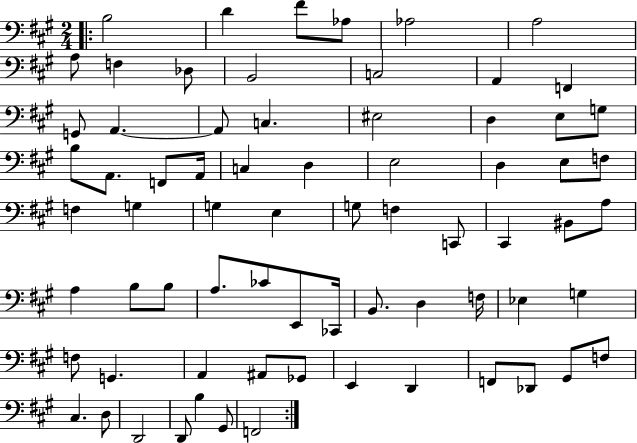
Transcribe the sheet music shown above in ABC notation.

X:1
T:
M:2/4
L:1/8
K:A clef=bass
|: B,4 | D2 F _A, | _A,4 | A,4 |
A, =F,2 _D, | B,,4 | =C,4 | A,,2 =F,,2 |
=G,, A,,3- | A,, =C,3 | ^E,4 | D,2 E, =G, |
B, A,,3/2 =F,, A,,/2 | =C,2 D,2 | E,4 | D,2 E, =F, |
=F,2 =G,2 | =G,2 E,2 | =G, =F,2 =C,, | C,,2 ^B,, A, |
A,2 B, B, | A,3/2 _C E,, _C,,/2 | B,,3/2 D,2 =F,/2 | _E,2 =G,2 |
=F, =G,,3 | A,,2 ^A,, _G,, | E,,2 D,,2 | =F,, _D,, G,, =F, |
C,3 D, | D,,4 | D,, B,2 G,, | =F,,4 :|